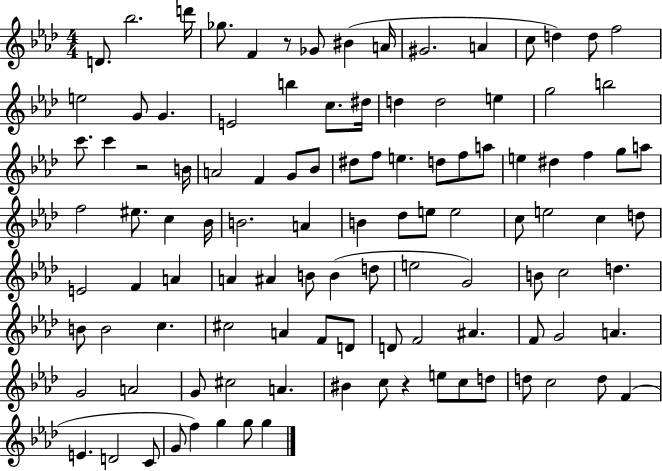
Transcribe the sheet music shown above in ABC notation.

X:1
T:
M:4/4
L:1/8
K:Ab
=D3/2 b6 =d'/2 | _g3/2 F2 z _G (^B2 =A/2 | ^G6 =A2 | c =d2) =d f4 |
=e4 G G3 | =E4 =b2 c3/2 ^d/2 | =d2 =d4 =e2 | g4 =b4 |
c'3/2 c'2 z4 =B/2 | =A4 F2 G B | ^d f =e3 =d f =a | =e2 ^d2 f2 g =a |
f4 ^e3/2 c2 B/2 | =B6 =A2 | =B2 d =e =e4 | c =e4 c2 =d |
=E4 F2 =A2 | =A2 ^A2 =B (=B2 =d | =e4 G4) | =B c4 =d3 |
=B =B4 c3 | ^c4 =A2 F =D | =D F4 ^A3 | F G4 =A3 |
G4 =A4 | G ^c4 =A3 | ^B2 c z2 =e c =d | =d c4 =d (F2 |
=E3 =D4 C | G f2) g2 g g2 |]